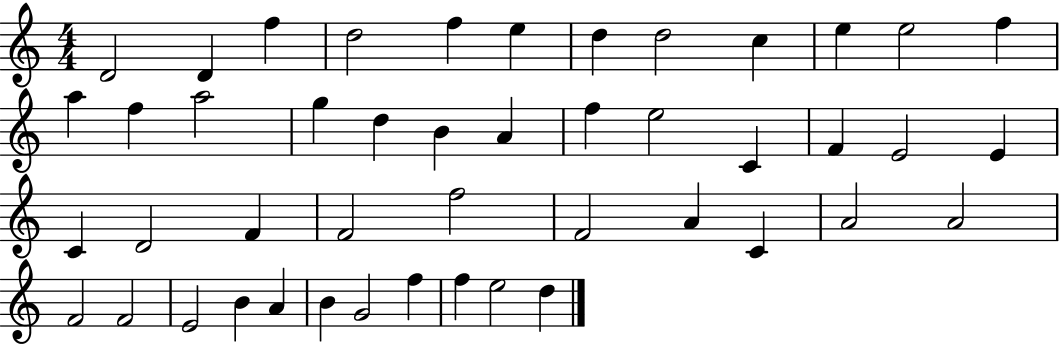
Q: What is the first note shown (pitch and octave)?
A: D4